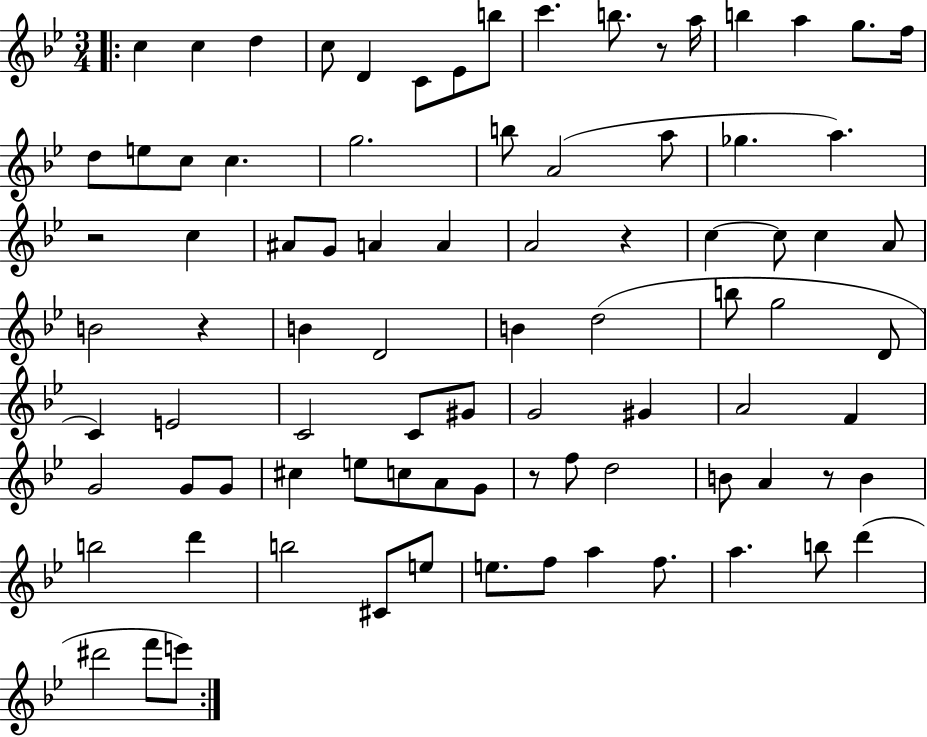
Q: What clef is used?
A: treble